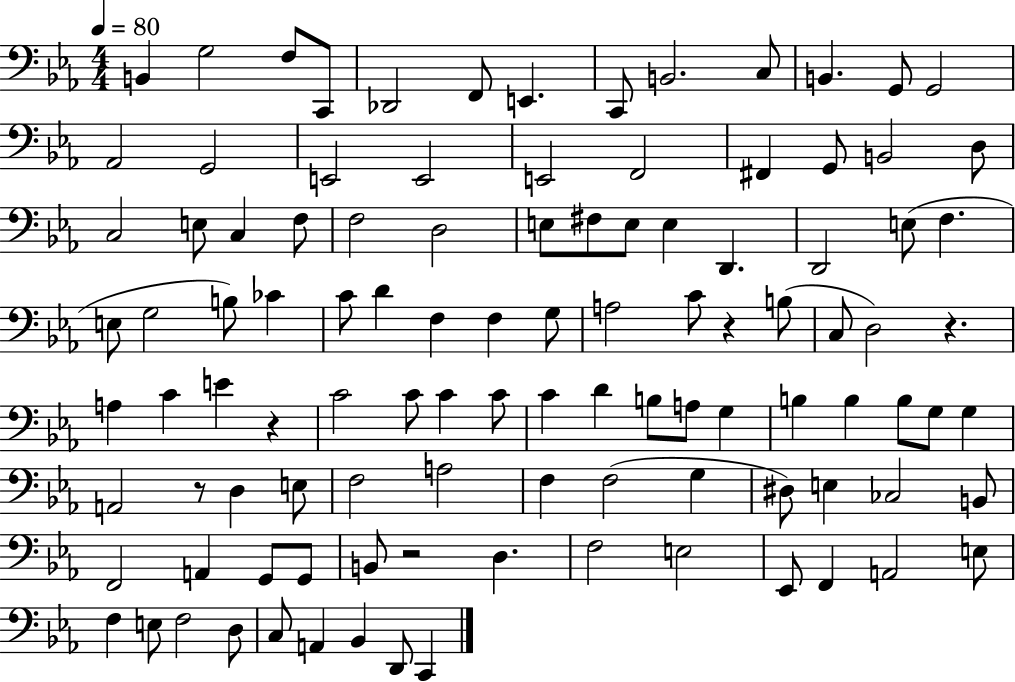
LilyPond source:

{
  \clef bass
  \numericTimeSignature
  \time 4/4
  \key ees \major
  \tempo 4 = 80
  b,4 g2 f8 c,8 | des,2 f,8 e,4. | c,8 b,2. c8 | b,4. g,8 g,2 | \break aes,2 g,2 | e,2 e,2 | e,2 f,2 | fis,4 g,8 b,2 d8 | \break c2 e8 c4 f8 | f2 d2 | e8 fis8 e8 e4 d,4. | d,2 e8( f4. | \break e8 g2 b8) ces'4 | c'8 d'4 f4 f4 g8 | a2 c'8 r4 b8( | c8 d2) r4. | \break a4 c'4 e'4 r4 | c'2 c'8 c'4 c'8 | c'4 d'4 b8 a8 g4 | b4 b4 b8 g8 g4 | \break a,2 r8 d4 e8 | f2 a2 | f4 f2( g4 | dis8) e4 ces2 b,8 | \break f,2 a,4 g,8 g,8 | b,8 r2 d4. | f2 e2 | ees,8 f,4 a,2 e8 | \break f4 e8 f2 d8 | c8 a,4 bes,4 d,8 c,4 | \bar "|."
}